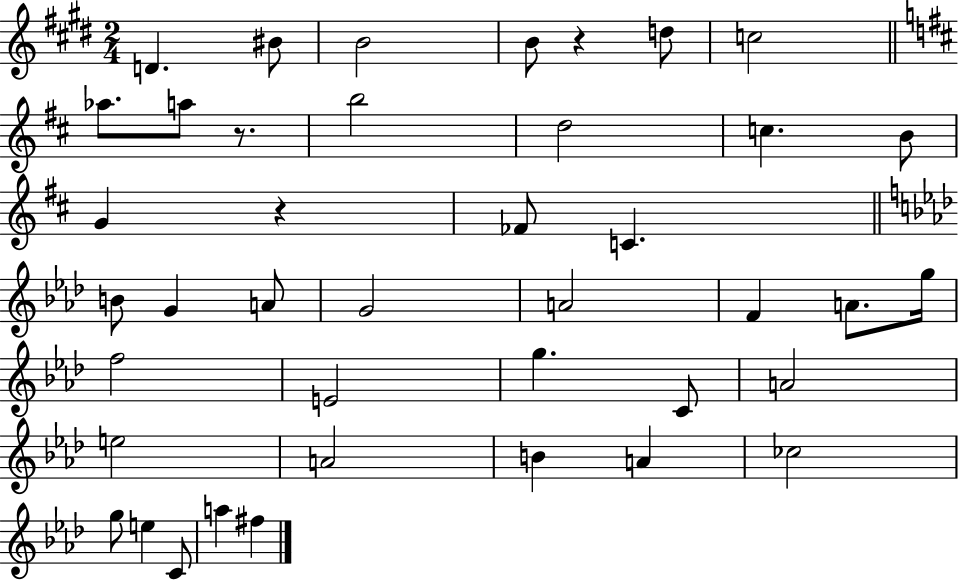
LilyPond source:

{
  \clef treble
  \numericTimeSignature
  \time 2/4
  \key e \major
  d'4. bis'8 | b'2 | b'8 r4 d''8 | c''2 | \break \bar "||" \break \key b \minor aes''8. a''8 r8. | b''2 | d''2 | c''4. b'8 | \break g'4 r4 | fes'8 c'4. | \bar "||" \break \key f \minor b'8 g'4 a'8 | g'2 | a'2 | f'4 a'8. g''16 | \break f''2 | e'2 | g''4. c'8 | a'2 | \break e''2 | a'2 | b'4 a'4 | ces''2 | \break g''8 e''4 c'8 | a''4 fis''4 | \bar "|."
}